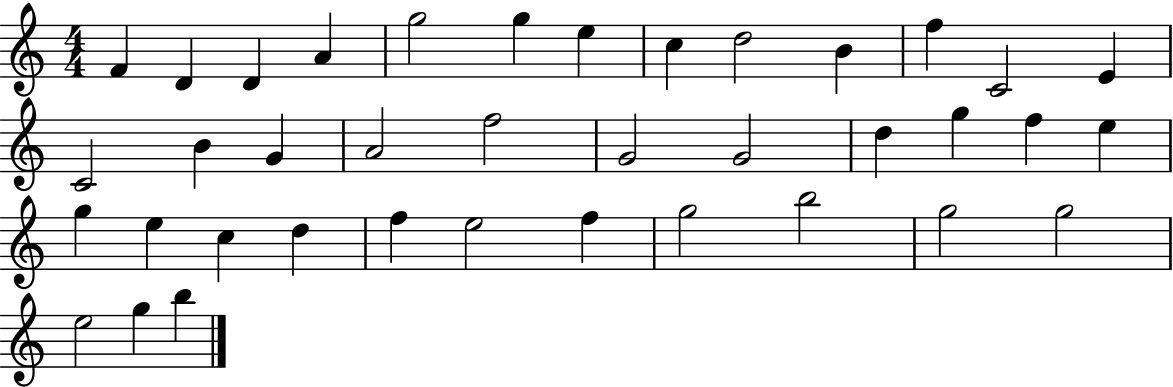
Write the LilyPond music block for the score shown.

{
  \clef treble
  \numericTimeSignature
  \time 4/4
  \key c \major
  f'4 d'4 d'4 a'4 | g''2 g''4 e''4 | c''4 d''2 b'4 | f''4 c'2 e'4 | \break c'2 b'4 g'4 | a'2 f''2 | g'2 g'2 | d''4 g''4 f''4 e''4 | \break g''4 e''4 c''4 d''4 | f''4 e''2 f''4 | g''2 b''2 | g''2 g''2 | \break e''2 g''4 b''4 | \bar "|."
}